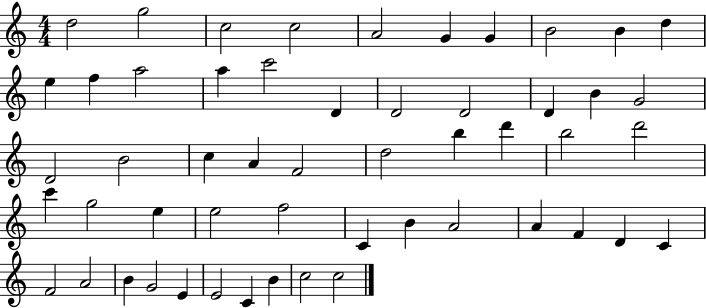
D5/h G5/h C5/h C5/h A4/h G4/q G4/q B4/h B4/q D5/q E5/q F5/q A5/h A5/q C6/h D4/q D4/h D4/h D4/q B4/q G4/h D4/h B4/h C5/q A4/q F4/h D5/h B5/q D6/q B5/h D6/h C6/q G5/h E5/q E5/h F5/h C4/q B4/q A4/h A4/q F4/q D4/q C4/q F4/h A4/h B4/q G4/h E4/q E4/h C4/q B4/q C5/h C5/h